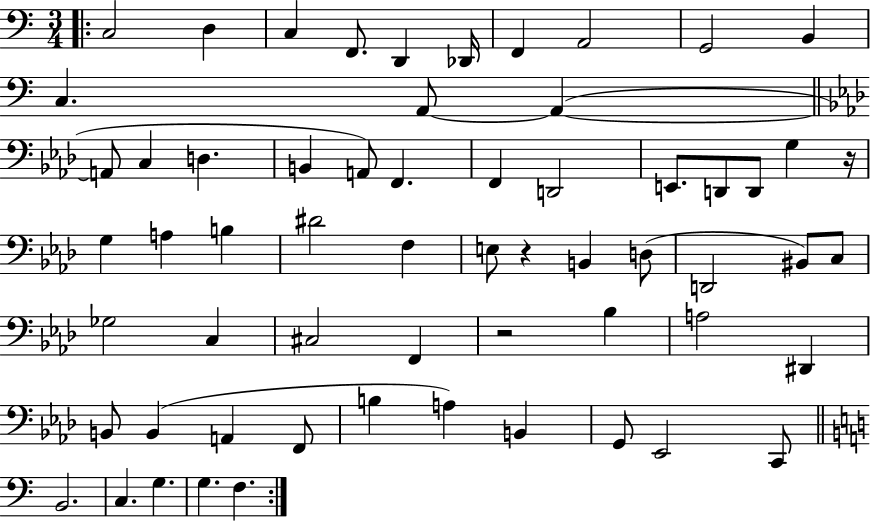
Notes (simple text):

C3/h D3/q C3/q F2/e. D2/q Db2/s F2/q A2/h G2/h B2/q C3/q. A2/e A2/q A2/e C3/q D3/q. B2/q A2/e F2/q. F2/q D2/h E2/e. D2/e D2/e G3/q R/s G3/q A3/q B3/q D#4/h F3/q E3/e R/q B2/q D3/e D2/h B#2/e C3/e Gb3/h C3/q C#3/h F2/q R/h Bb3/q A3/h D#2/q B2/e B2/q A2/q F2/e B3/q A3/q B2/q G2/e Eb2/h C2/e B2/h. C3/q. G3/q. G3/q. F3/q.